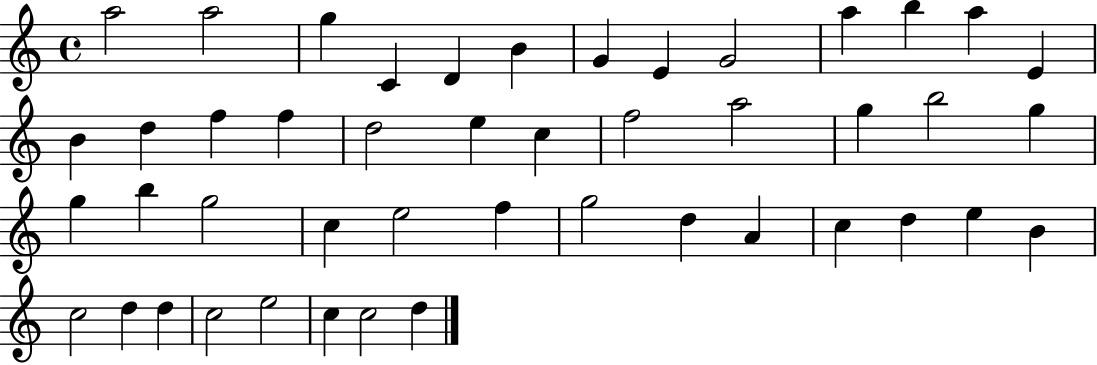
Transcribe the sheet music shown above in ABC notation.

X:1
T:
M:C
L:1/8
K:C
a4 a4 | g2 C2 D2 B2 | G2 E2 G4 | a2 b2 a2 E2 |
B2 d2 f2 f2 | d4 e2 c2 | f4 a4 | g2 b4 g2 |
g2 b2 g4 | c2 e4 f2 | g4 d2 A2 | c2 d2 e2 B2 |
c4 d2 d2 | c4 e4 | c2 c4 d2 |]